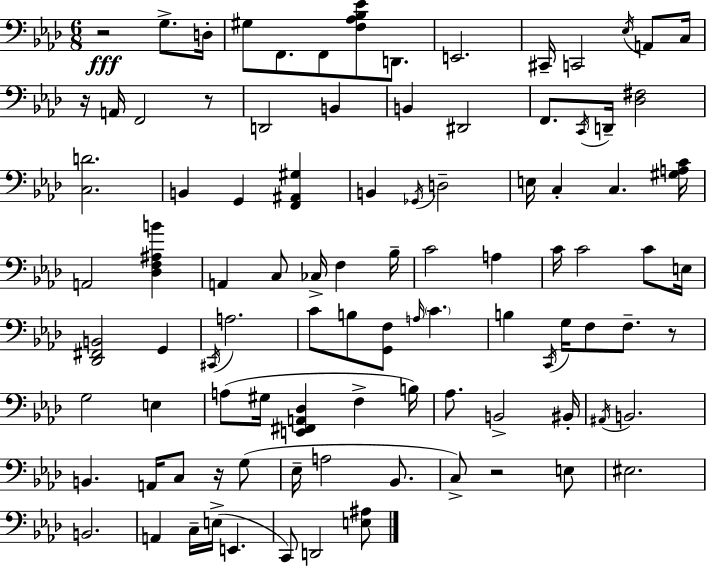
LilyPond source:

{
  \clef bass
  \numericTimeSignature
  \time 6/8
  \key f \minor
  r2\fff g8.-> d16-. | gis8 f,8. f,8 <f aes bes ees'>8 d,8. | e,2. | cis,16-- c,2 \acciaccatura { ees16 } a,8 c16 | \break r16 a,16 f,2 r8 | d,2 b,4 | b,4 dis,2 | f,8. \acciaccatura { c,16 } d,16-- <des fis>2 | \break <c d'>2. | b,4 g,4 <f, ais, gis>4 | b,4 \acciaccatura { ges,16 } d2-- | e16 c4-. c4. <gis a c'>16 | \break a,2 <des f ais b'>4 | a,4 c8 ces16-> f4 bes16-- | c'2 a4 | c'16 c'2 c'8 e16 | \break <des, fis, b,>2 g,4 | \acciaccatura { cis,16 } a2. | c'8 b8 <g, f>8 \grace { a16 } \parenthesize c'4. | b4 \acciaccatura { c,16 } g16 f8 f8.-- r8 | \break g2 e4 | a8( gis16 <e, fis, a, des>4 f4-> b16) | aes8. b,2-> bis,16-. | \acciaccatura { ais,16 } b,2. | \break b,4. a,16 c8 r16 g8( | ees16-- a2 bes,8. | c8->) r2 e8 | eis2. | \break b,2. | a,4 c16-- e16->( e,4. | c,8) d,2 <e ais>8 | \bar "|."
}